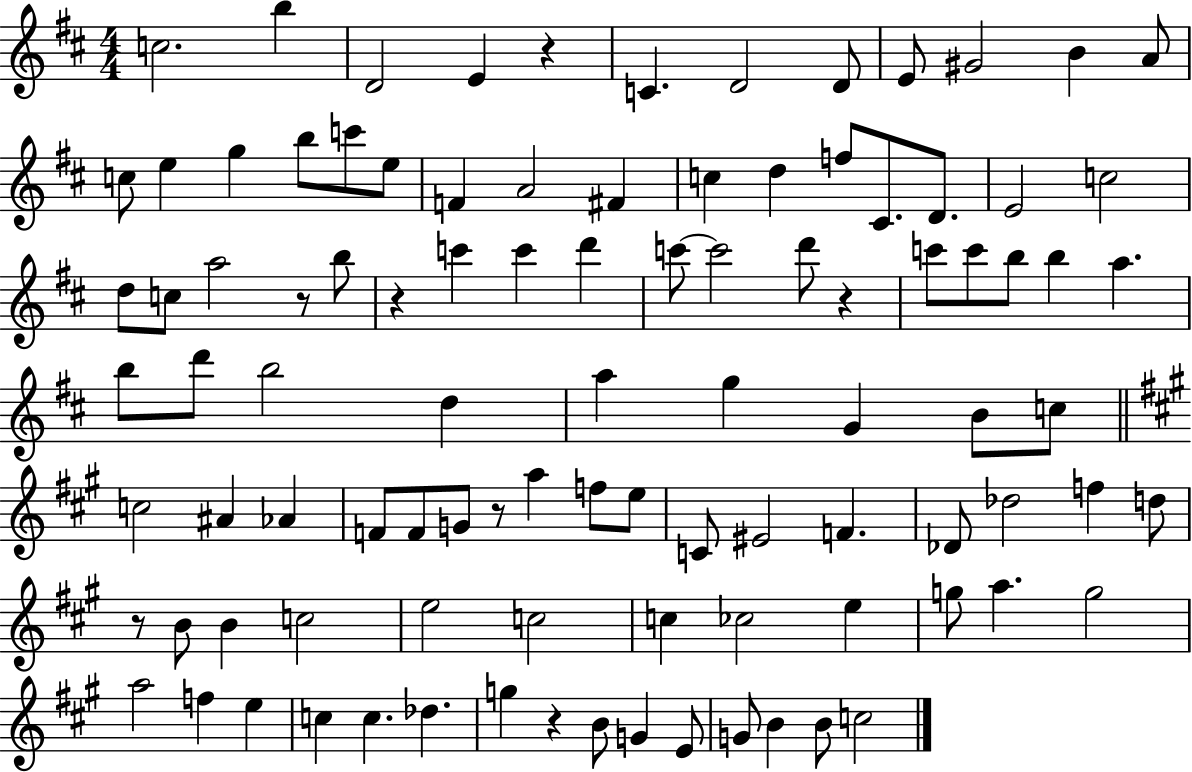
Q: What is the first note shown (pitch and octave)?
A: C5